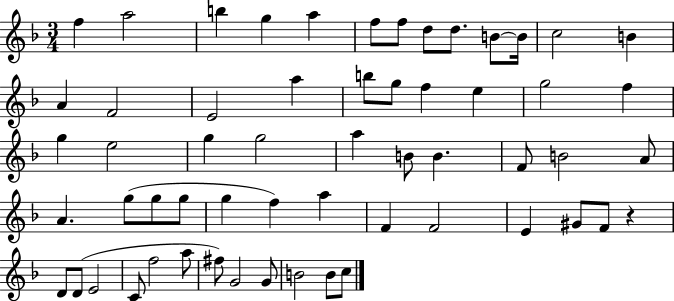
X:1
T:
M:3/4
L:1/8
K:F
f2 a4 | =b2 g2 a2 | f f d d3/2 =B- =B/2 | c4 =B2 |
A2 F4 | E4 a2 | =b g f2 e2 | g4 f2 |
g2 e4 | g2 g4 | a2 =B =B3 | F =B4 A |
A3 (g g g | g2 f2) a2 | F2 F4 | E2 ^G F z2 |
D (D E4 | C f4 a | ^f) G4 G | =B4 =B c |]